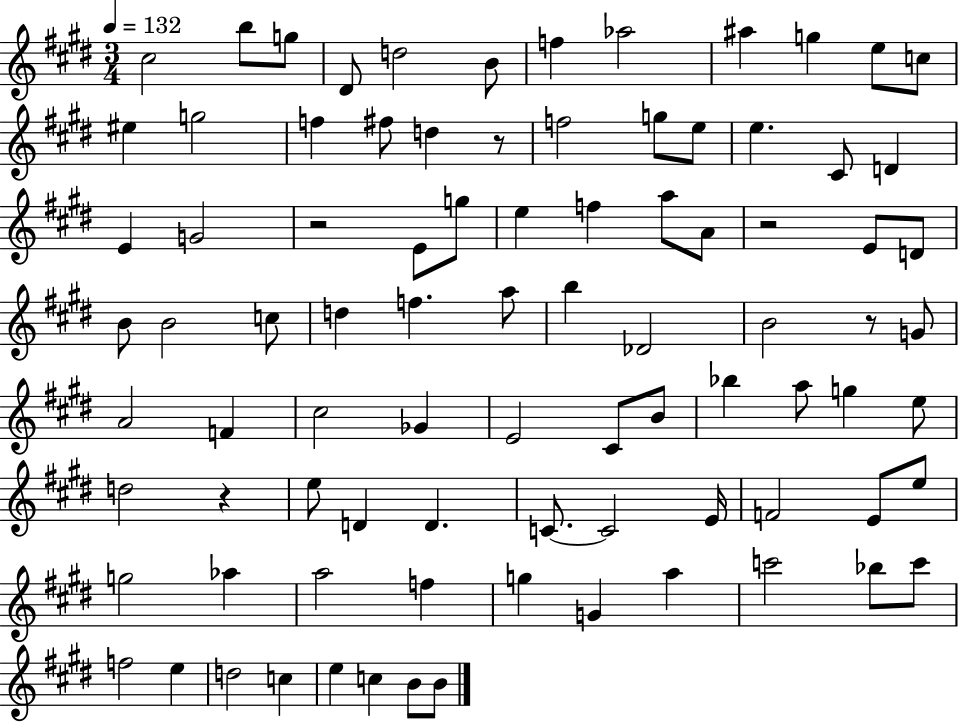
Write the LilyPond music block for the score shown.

{
  \clef treble
  \numericTimeSignature
  \time 3/4
  \key e \major
  \tempo 4 = 132
  cis''2 b''8 g''8 | dis'8 d''2 b'8 | f''4 aes''2 | ais''4 g''4 e''8 c''8 | \break eis''4 g''2 | f''4 fis''8 d''4 r8 | f''2 g''8 e''8 | e''4. cis'8 d'4 | \break e'4 g'2 | r2 e'8 g''8 | e''4 f''4 a''8 a'8 | r2 e'8 d'8 | \break b'8 b'2 c''8 | d''4 f''4. a''8 | b''4 des'2 | b'2 r8 g'8 | \break a'2 f'4 | cis''2 ges'4 | e'2 cis'8 b'8 | bes''4 a''8 g''4 e''8 | \break d''2 r4 | e''8 d'4 d'4. | c'8.~ c'2 e'16 | f'2 e'8 e''8 | \break g''2 aes''4 | a''2 f''4 | g''4 g'4 a''4 | c'''2 bes''8 c'''8 | \break f''2 e''4 | d''2 c''4 | e''4 c''4 b'8 b'8 | \bar "|."
}